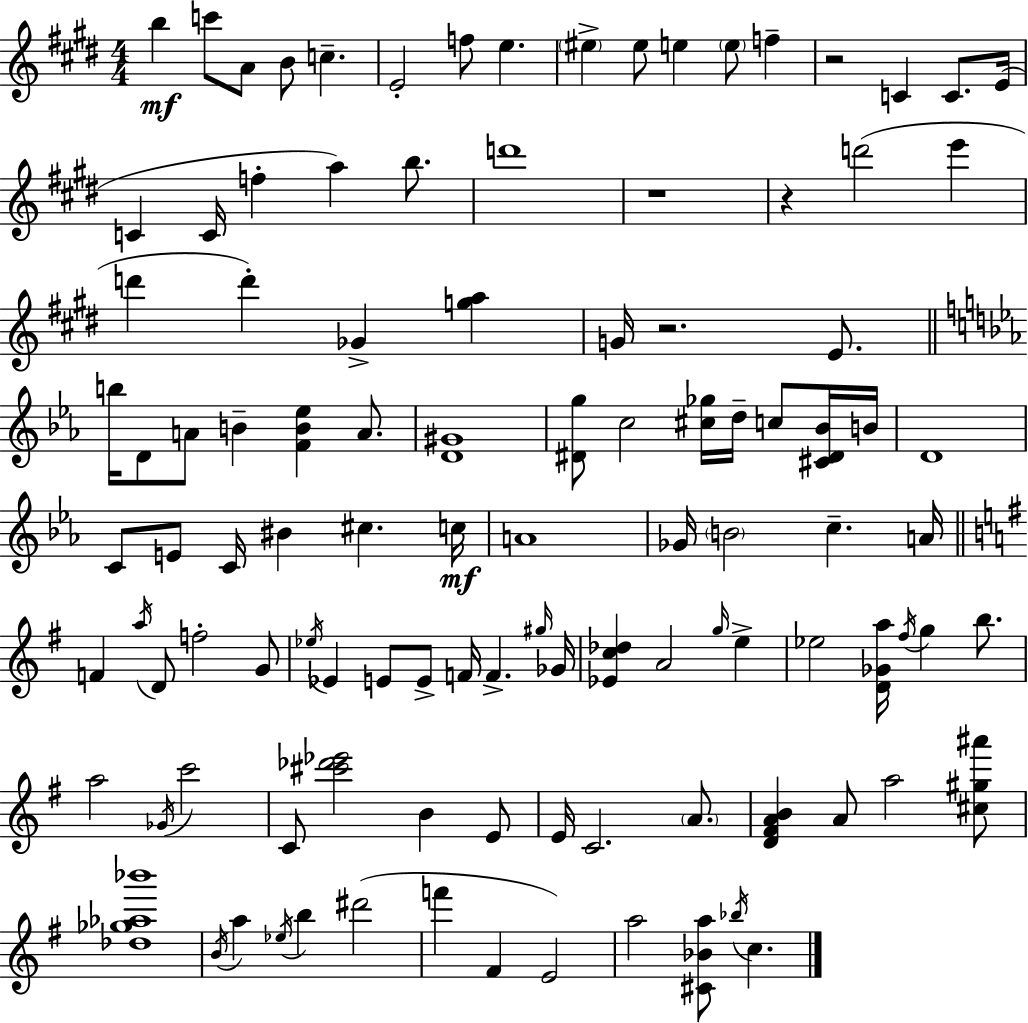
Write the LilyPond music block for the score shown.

{
  \clef treble
  \numericTimeSignature
  \time 4/4
  \key e \major
  b''4\mf c'''8 a'8 b'8 c''4.-- | e'2-. f''8 e''4. | \parenthesize eis''4-> eis''8 e''4 \parenthesize e''8 f''4-- | r2 c'4 c'8. e'16( | \break c'4 c'16 f''4-. a''4) b''8. | d'''1 | r1 | r4 d'''2( e'''4 | \break d'''4 d'''4-.) ges'4-> <g'' a''>4 | g'16 r2. e'8. | \bar "||" \break \key ees \major b''16 d'8 a'8 b'4-- <f' b' ees''>4 a'8. | <d' gis'>1 | <dis' g''>8 c''2 <cis'' ges''>16 d''16-- c''8 <cis' dis' bes'>16 b'16 | d'1 | \break c'8 e'8 c'16 bis'4 cis''4. c''16\mf | a'1 | ges'16 \parenthesize b'2 c''4.-- a'16 | \bar "||" \break \key e \minor f'4 \acciaccatura { a''16 } d'8 f''2-. g'8 | \acciaccatura { ees''16 } ees'4 e'8 e'8-> f'16 f'4.-> \grace { gis''16 } ges'16 | <ees' c'' des''>4 a'2 \grace { g''16 } e''4-> | ees''2 <d' ges' a''>16 \acciaccatura { fis''16 } g''4 b''8. | \break a''2 \acciaccatura { ges'16 } c'''2 | c'8 <cis''' des''' ees'''>2 b'4 e'8 | e'16 c'2. \parenthesize a'8. | <d' fis' a' b'>4 a'8 a''2 <cis'' gis'' ais'''>8 | \break <des'' ges'' aes'' bes'''>1 | \acciaccatura { b'16 } a''4 \acciaccatura { ees''16 } b''4 dis'''2( | f'''4 fis'4 e'2) | a''2 <cis' bes' a''>8 \acciaccatura { bes''16 } c''4. | \break \bar "|."
}